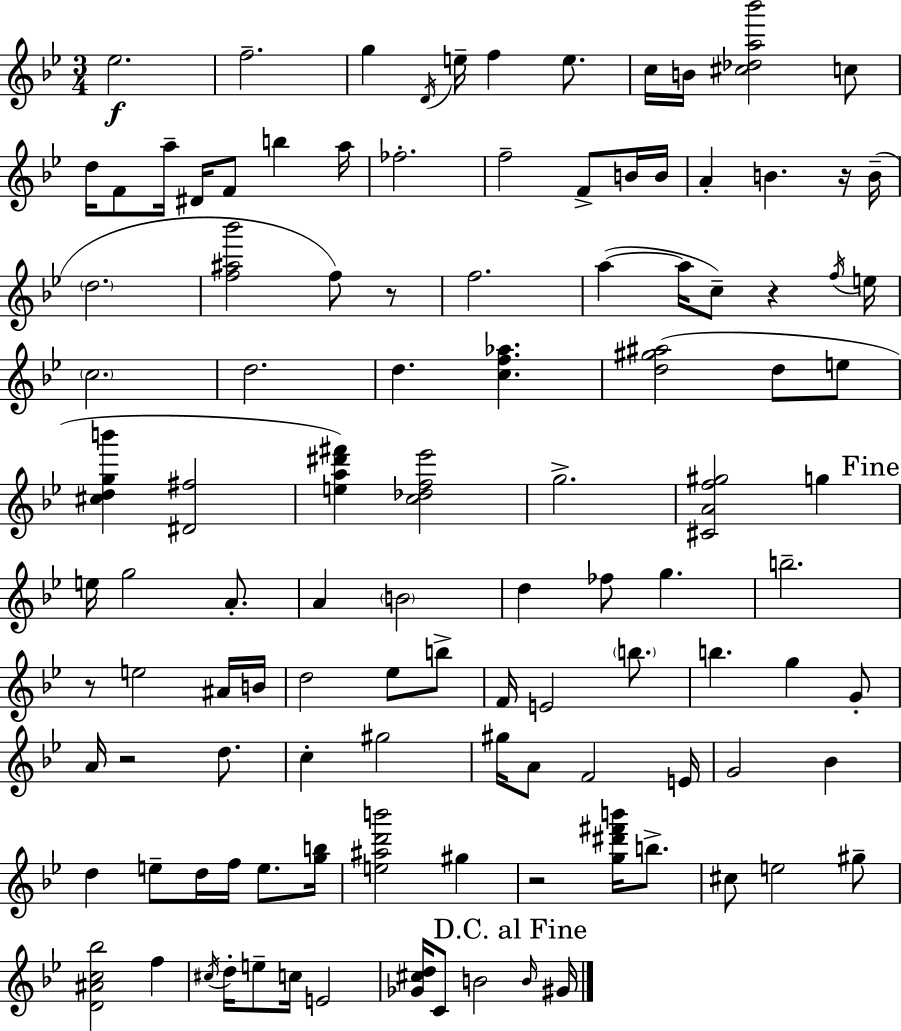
Eb5/h. F5/h. G5/q {D4/s} E5/s F5/q E5/e. C5/s B4/s [C#5,Db5,A5,Bb6]/h C5/e D5/s F4/e A5/s D#4/s F4/e B5/q A5/s Fb5/h. F5/h F4/e B4/s B4/s A4/q B4/q. R/s B4/s D5/h. [F5,A#5,Bb6]/h F5/e R/e F5/h. A5/q A5/s C5/e R/q {F5/s} E5/s C5/h. D5/h. D5/q. [C5,F5,Ab5]/q. [D5,G#5,A#5]/h D5/e E5/e [C#5,D5,G5,B6]/q [D#4,F#5]/h [E5,A5,D#6,F#6]/q [C5,Db5,F5,Eb6]/h G5/h. [C#4,A4,F5,G#5]/h G5/q E5/s G5/h A4/e. A4/q B4/h D5/q Fb5/e G5/q. B5/h. R/e E5/h A#4/s B4/s D5/h Eb5/e B5/e F4/s E4/h B5/e. B5/q. G5/q G4/e A4/s R/h D5/e. C5/q G#5/h G#5/s A4/e F4/h E4/s G4/h Bb4/q D5/q E5/e D5/s F5/s E5/e. [G5,B5]/s [E5,A#5,D6,B6]/h G#5/q R/h [G5,D#6,F#6,B6]/s B5/e. C#5/e E5/h G#5/e [D4,A#4,C5,Bb5]/h F5/q {C#5/s} D5/s E5/e C5/s E4/h [Gb4,C#5,D5]/s C4/e B4/h {B4/s} G#4/s